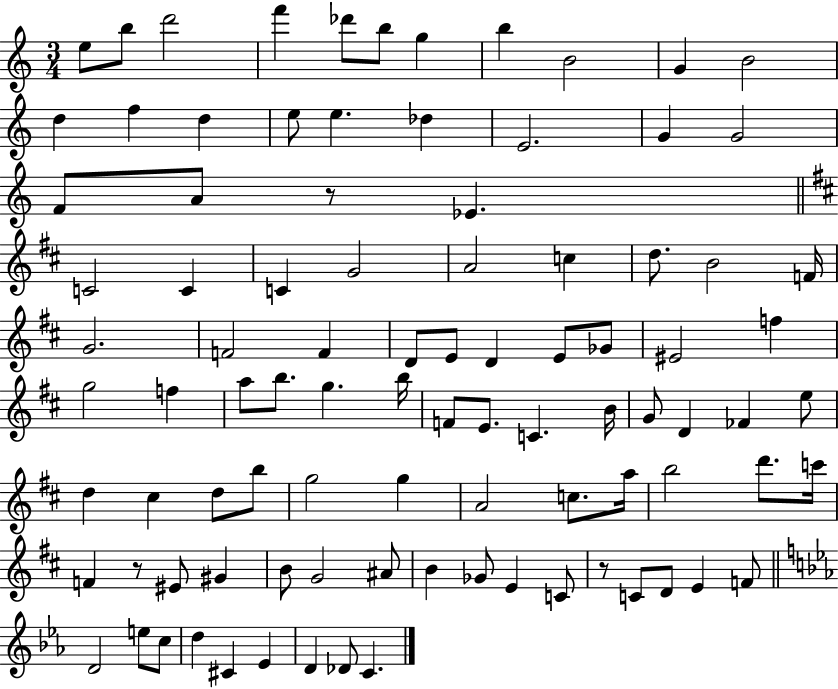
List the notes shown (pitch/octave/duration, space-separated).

E5/e B5/e D6/h F6/q Db6/e B5/e G5/q B5/q B4/h G4/q B4/h D5/q F5/q D5/q E5/e E5/q. Db5/q E4/h. G4/q G4/h F4/e A4/e R/e Eb4/q. C4/h C4/q C4/q G4/h A4/h C5/q D5/e. B4/h F4/s G4/h. F4/h F4/q D4/e E4/e D4/q E4/e Gb4/e E#4/h F5/q G5/h F5/q A5/e B5/e. G5/q. B5/s F4/e E4/e. C4/q. B4/s G4/e D4/q Fb4/q E5/e D5/q C#5/q D5/e B5/e G5/h G5/q A4/h C5/e. A5/s B5/h D6/e. C6/s F4/q R/e E#4/e G#4/q B4/e G4/h A#4/e B4/q Gb4/e E4/q C4/e R/e C4/e D4/e E4/q F4/e D4/h E5/e C5/e D5/q C#4/q Eb4/q D4/q Db4/e C4/q.